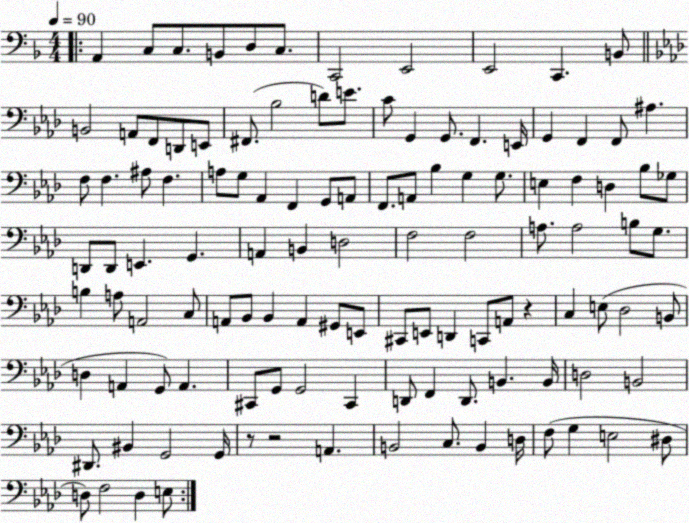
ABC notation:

X:1
T:
M:4/4
L:1/8
Q:1/4=90
K:F clef=bass
|: A,,2 C, C,3/2 =B,, D, C,3/2 | C,,4 E,,4 | E,,4 C,,3 =B,, ||
K:Ab clef=bass
=B,,4 =A,, F,, =D,, =E,, | (^F,,3/2 B,4 =D) =E3/2 | C G,,2 G,,3/2 F,,3 =E,,/2 | G,,2 F,,2 F,, ^A,3 |
F, F,3 ^A, F,3 | =A, G, _A,,2 F,,2 G,, =A,, | F,,3/2 =A,, B,2 G,2 G,3/2 | =E,2 F,2 =D,2 B, _G, |
=D,, =D,, =E,,3 G,,3 | =A,,2 =B,,2 =D,4 | F,4 F,4 | =A,3/2 =A,4 =B, G,3/2 |
=B,2 =A, =A,,4 C, | =A,, B,, B,,2 =A,,2 ^G,, =E,, | ^C,, =E,, =D,,2 =C,, =A,, z2 | C,2 (=E, D,4 =B,, |
=D,2 =A,,2 G,,) =A,,3 | ^C,, G,, G,,4 ^C,,2 | =D,, F,,2 =D,,3/2 =B,,3 =B,,/2 | =D,4 =B,,4 |
^D,,3/2 ^B,,2 G,,4 G,,/2 | z z4 =A,,3 | =B,,4 C,3/2 =B,,2 =D,/2 | (F, G,2 =E,4 ^D, |
=D,) F,4 =D,2 =E, :|